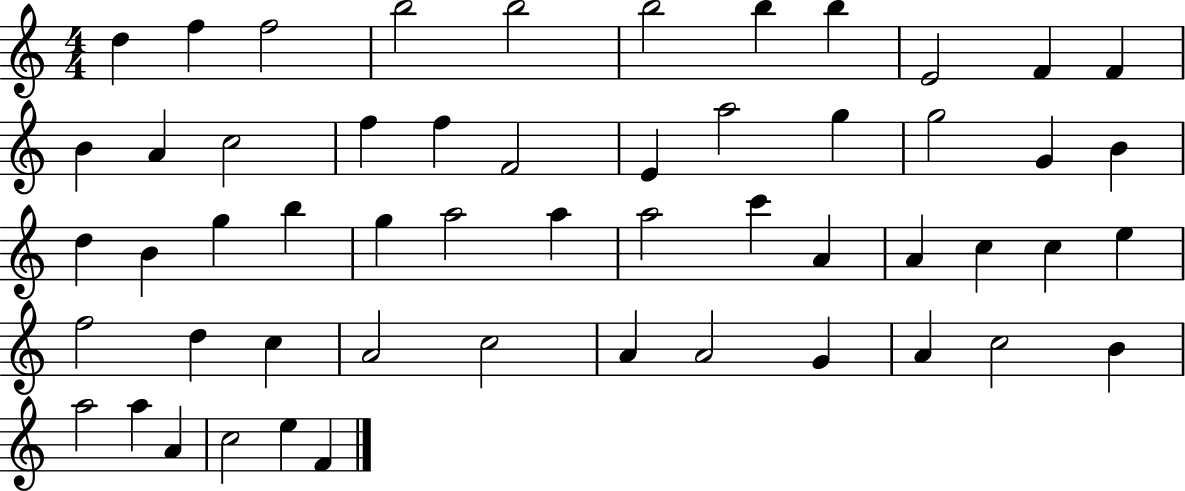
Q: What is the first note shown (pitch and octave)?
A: D5